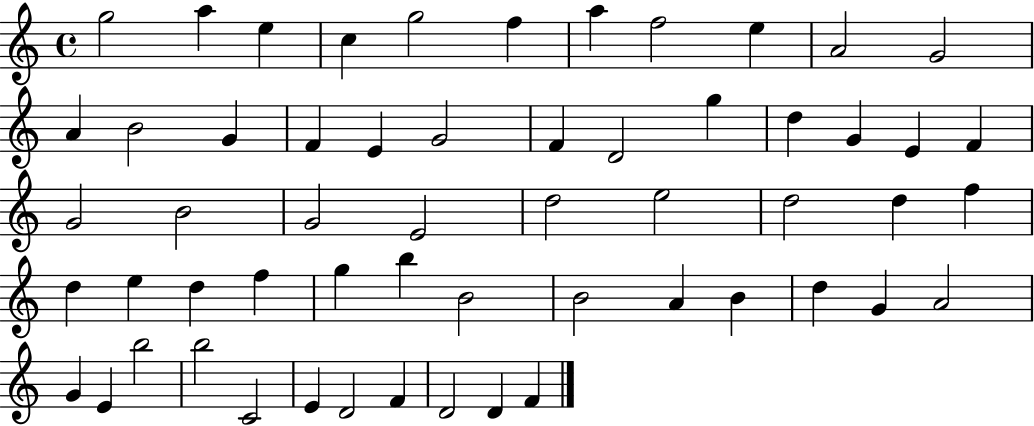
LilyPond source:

{
  \clef treble
  \time 4/4
  \defaultTimeSignature
  \key c \major
  g''2 a''4 e''4 | c''4 g''2 f''4 | a''4 f''2 e''4 | a'2 g'2 | \break a'4 b'2 g'4 | f'4 e'4 g'2 | f'4 d'2 g''4 | d''4 g'4 e'4 f'4 | \break g'2 b'2 | g'2 e'2 | d''2 e''2 | d''2 d''4 f''4 | \break d''4 e''4 d''4 f''4 | g''4 b''4 b'2 | b'2 a'4 b'4 | d''4 g'4 a'2 | \break g'4 e'4 b''2 | b''2 c'2 | e'4 d'2 f'4 | d'2 d'4 f'4 | \break \bar "|."
}